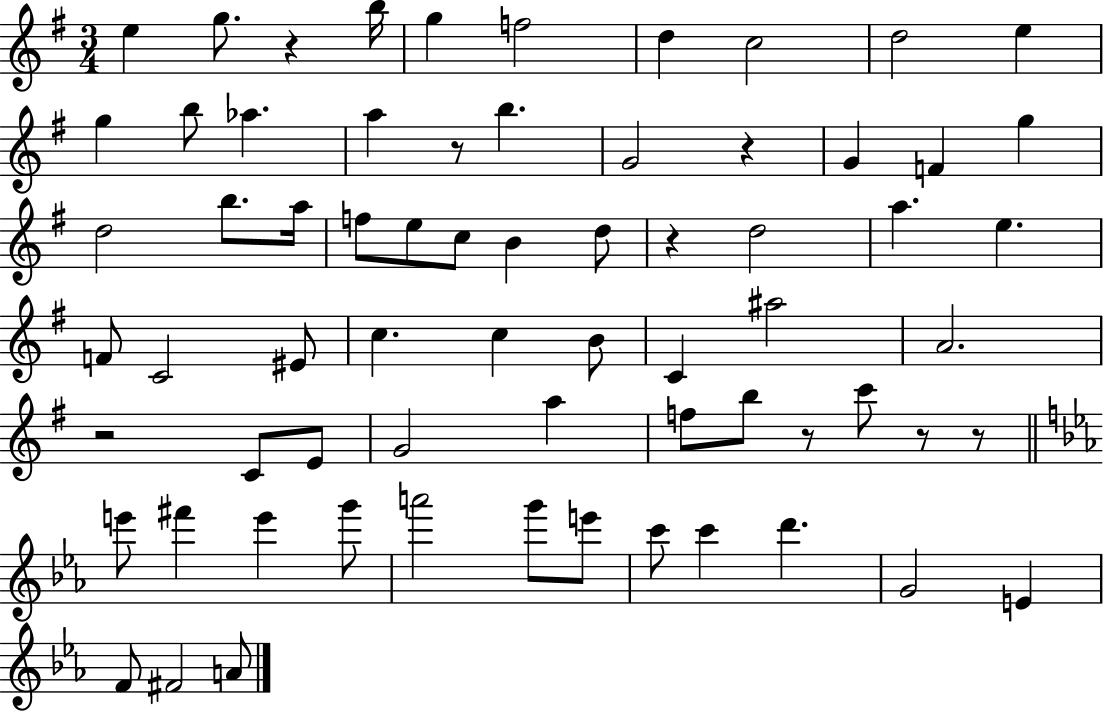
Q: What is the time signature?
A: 3/4